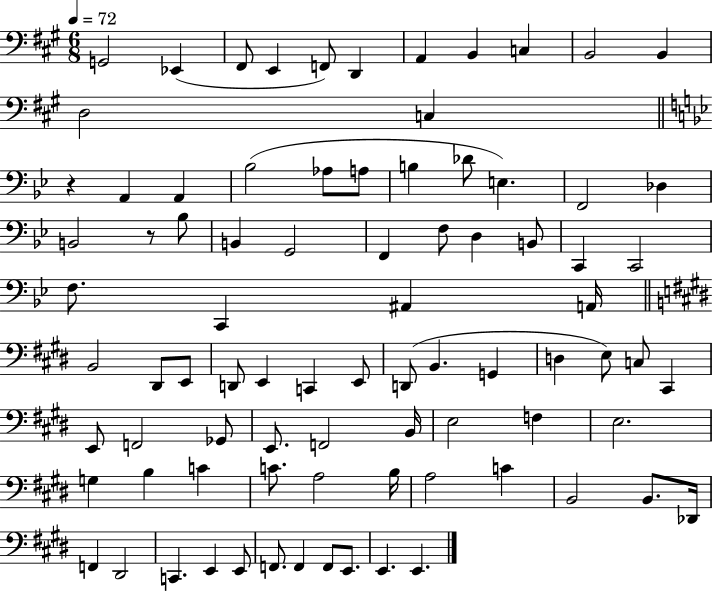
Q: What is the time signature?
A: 6/8